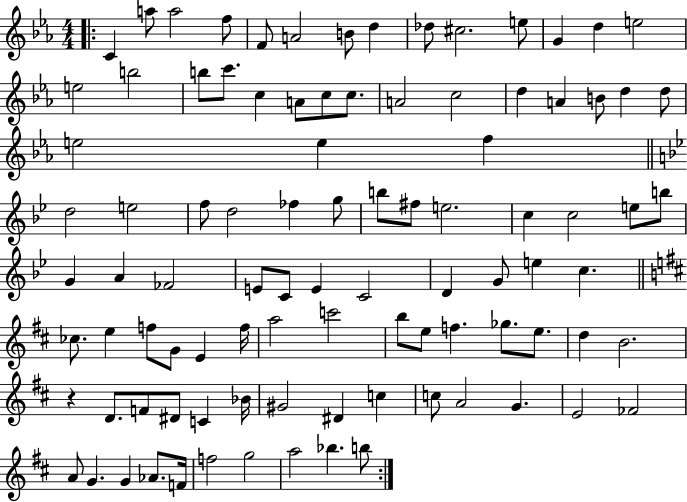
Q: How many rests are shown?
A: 1